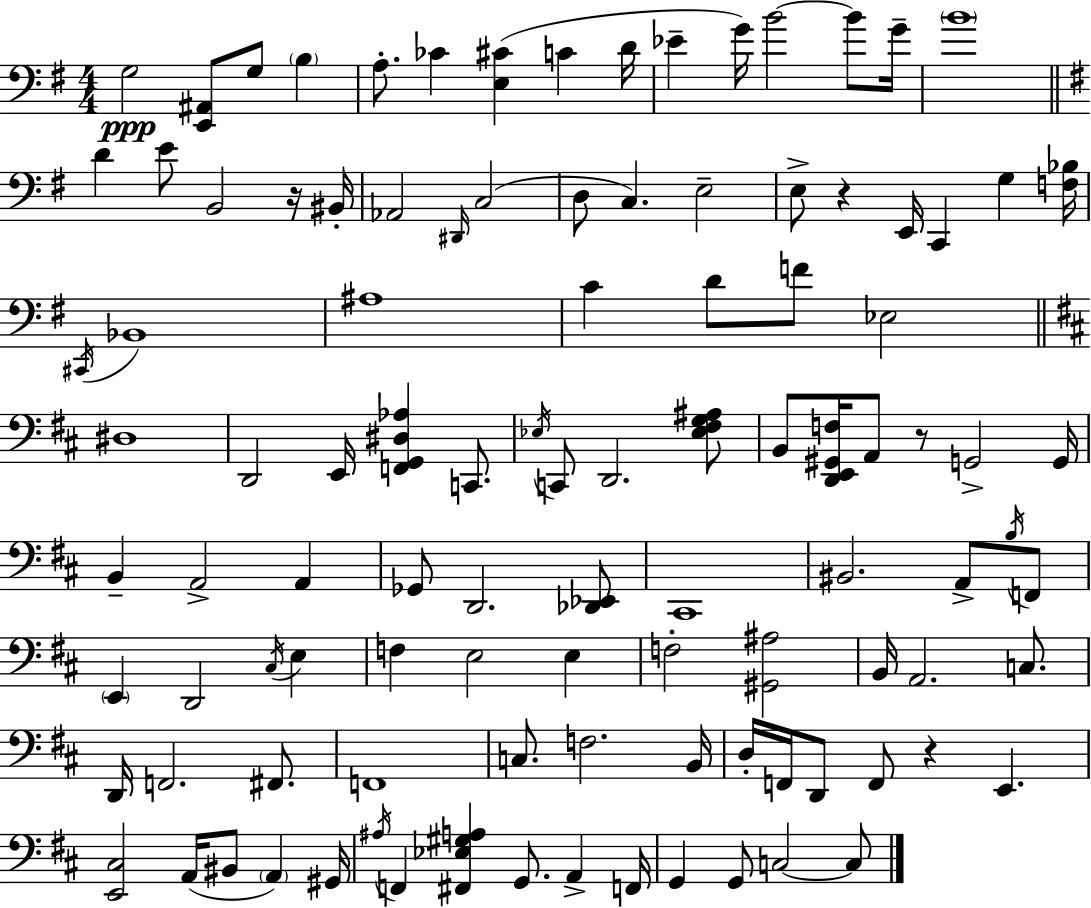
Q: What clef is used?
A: bass